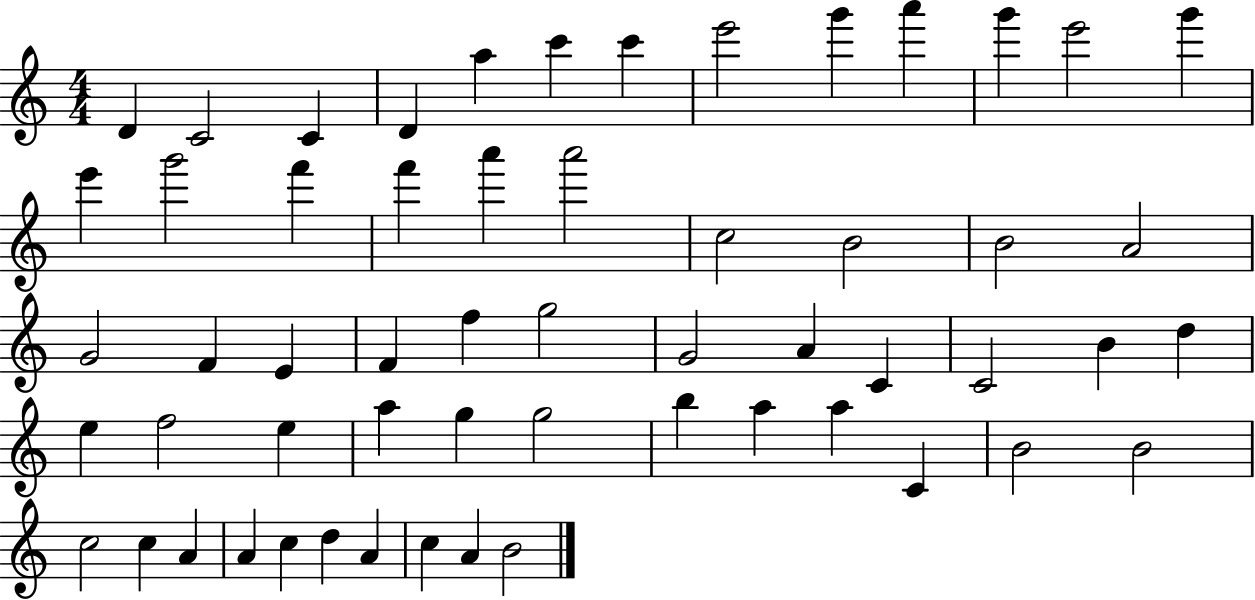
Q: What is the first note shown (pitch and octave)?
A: D4